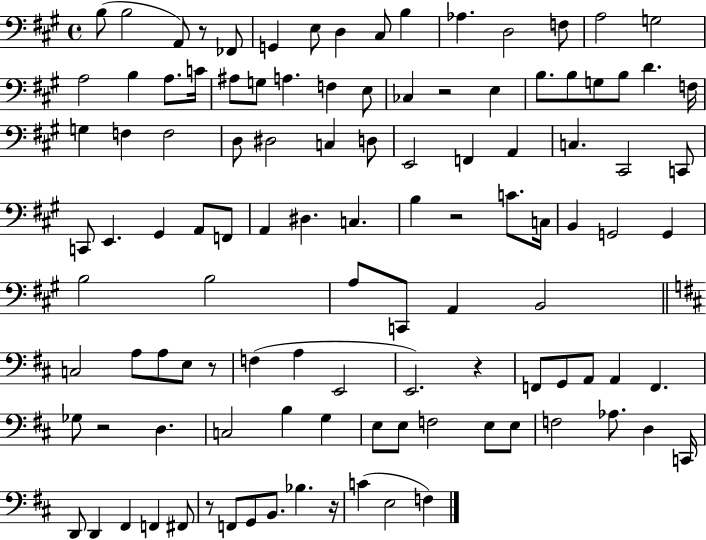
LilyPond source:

{
  \clef bass
  \time 4/4
  \defaultTimeSignature
  \key a \major
  b8( b2 a,8) r8 fes,8 | g,4 e8 d4 cis8 b4 | aes4. d2 f8 | a2 g2 | \break a2 b4 a8. c'16 | ais8 g8 a4. f4 e8 | ces4 r2 e4 | b8. b8 g8 b8 d'4. f16 | \break g4 f4 f2 | d8 dis2 c4 d8 | e,2 f,4 a,4 | c4. cis,2 c,8 | \break c,8 e,4. gis,4 a,8 f,8 | a,4 dis4. c4. | b4 r2 c'8. c16 | b,4 g,2 g,4 | \break b2 b2 | a8 c,8 a,4 b,2 | \bar "||" \break \key b \minor c2 a8 a8 e8 r8 | f4( a4 e,2 | e,2.) r4 | f,8 g,8 a,8 a,4 f,4. | \break ges8 r2 d4. | c2 b4 g4 | e8 e8 f2 e8 e8 | f2 aes8. d4 c,16 | \break d,8 d,4 fis,4 f,4 fis,8 | r8 f,8 g,8 b,8. bes4. r16 | c'4( e2 f4) | \bar "|."
}